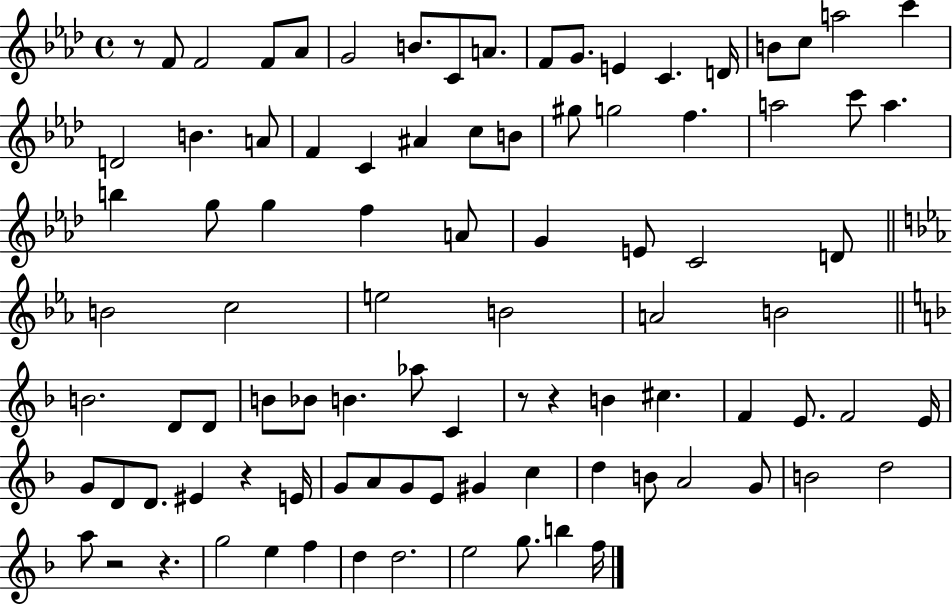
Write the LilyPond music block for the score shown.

{
  \clef treble
  \time 4/4
  \defaultTimeSignature
  \key aes \major
  r8 f'8 f'2 f'8 aes'8 | g'2 b'8. c'8 a'8. | f'8 g'8. e'4 c'4. d'16 | b'8 c''8 a''2 c'''4 | \break d'2 b'4. a'8 | f'4 c'4 ais'4 c''8 b'8 | gis''8 g''2 f''4. | a''2 c'''8 a''4. | \break b''4 g''8 g''4 f''4 a'8 | g'4 e'8 c'2 d'8 | \bar "||" \break \key ees \major b'2 c''2 | e''2 b'2 | a'2 b'2 | \bar "||" \break \key f \major b'2. d'8 d'8 | b'8 bes'8 b'4. aes''8 c'4 | r8 r4 b'4 cis''4. | f'4 e'8. f'2 e'16 | \break g'8 d'8 d'8. eis'4 r4 e'16 | g'8 a'8 g'8 e'8 gis'4 c''4 | d''4 b'8 a'2 g'8 | b'2 d''2 | \break a''8 r2 r4. | g''2 e''4 f''4 | d''4 d''2. | e''2 g''8. b''4 f''16 | \break \bar "|."
}